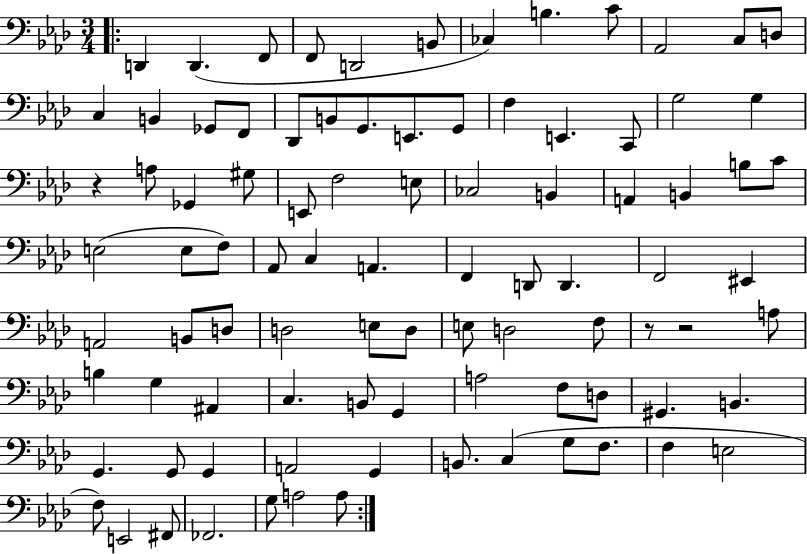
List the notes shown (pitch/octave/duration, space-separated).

D2/q D2/q. F2/e F2/e D2/h B2/e Cb3/q B3/q. C4/e Ab2/h C3/e D3/e C3/q B2/q Gb2/e F2/e Db2/e B2/e G2/e. E2/e. G2/e F3/q E2/q. C2/e G3/h G3/q R/q A3/e Gb2/q G#3/e E2/e F3/h E3/e Cb3/h B2/q A2/q B2/q B3/e C4/e E3/h E3/e F3/e Ab2/e C3/q A2/q. F2/q D2/e D2/q. F2/h E#2/q A2/h B2/e D3/e D3/h E3/e D3/e E3/e D3/h F3/e R/e R/h A3/e B3/q G3/q A#2/q C3/q. B2/e G2/q A3/h F3/e D3/e G#2/q. B2/q. G2/q. G2/e G2/q A2/h G2/q B2/e. C3/q G3/e F3/e. F3/q E3/h F3/e E2/h F#2/e Fb2/h. G3/e A3/h A3/e